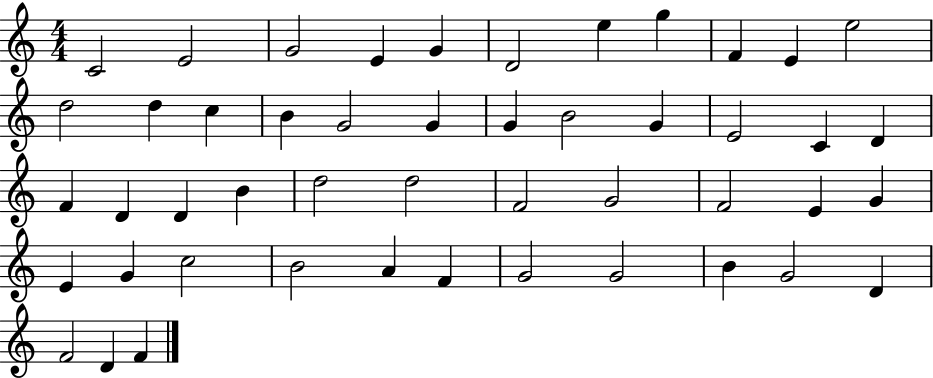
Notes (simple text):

C4/h E4/h G4/h E4/q G4/q D4/h E5/q G5/q F4/q E4/q E5/h D5/h D5/q C5/q B4/q G4/h G4/q G4/q B4/h G4/q E4/h C4/q D4/q F4/q D4/q D4/q B4/q D5/h D5/h F4/h G4/h F4/h E4/q G4/q E4/q G4/q C5/h B4/h A4/q F4/q G4/h G4/h B4/q G4/h D4/q F4/h D4/q F4/q